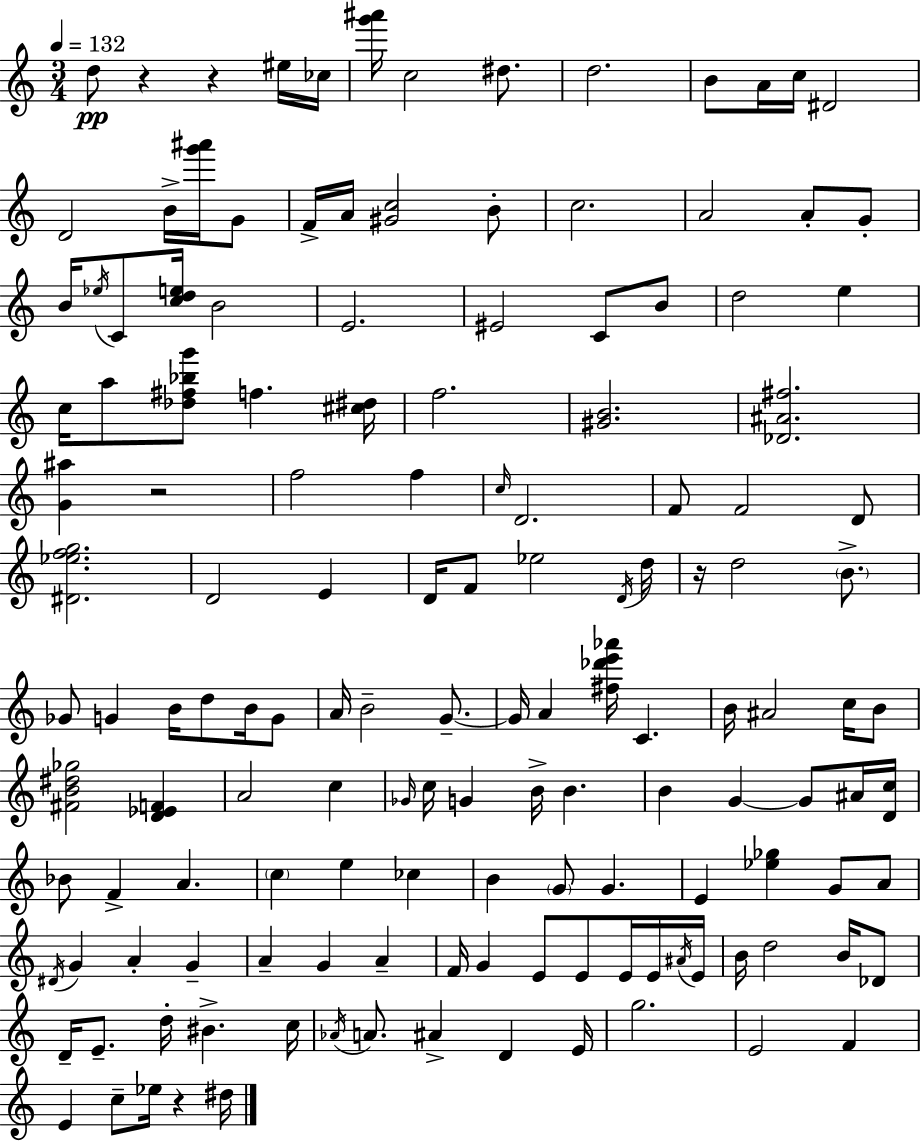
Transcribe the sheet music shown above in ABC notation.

X:1
T:
M:3/4
L:1/8
Q:1/4=132
K:Am
!pp!d z2 z2 ^e/2 _c/2 | [g'^a']/2 c4 ^d3/2 | d6 | B A/2 c/2 ^D4 |
D4 !accent!B/2 [g'^a']/2 G | !accent!F/2 A/2 [^Gc]4 .B | c6 | A4 .A .G |
B/2 {/_e/2} C [cd=e]/2 B4 | E6 | ^E4 C B | d4 e2 |
c/2 a [_d^f_bg'] =f3 [^c^d]/2 | f6 | [^GB]6 | [_D^A^f]6 |
[G^a]2 z4 | f4 f2 | {c/2} D6 | F F4 D |
[^D_efg]6 | D4 E2 | D/2 F _e4 {/D/2} d/2 | z/2 d4 !accent!B3/2 |
_G =G2 B/2 d B/2 =G | A/2 !tenuto!B4 !tenuto!G3/2- | G/2 A2 [^f_d'e'_a']/2 C3 | B/2 ^A4 c/2 B |
[^FB^d_g]4 [=D_E=F]2 | A4 c2 | {_G/2} c/2 =G2 !accent!B/2 B3 | B2 G2- G ^A/2 [Dc]/2 |
_B !accent!F2 A3 | c2 e2 _c2 | B2 G G3 | E2 [_e_g]2 =G A |
{/^D/2} G2 .A2 !tenuto!G2 | !tenuto!A2 G2 !tenuto!A2 | F/2 G2 E E E/2 E/2 {/^A/2} E/2 | B/2 d4 B/2 _D |
!tenuto!D/2 !tenuto!E3/2 .d/2 !accent!^B3 c/2 | {/_A/2} =A3/2 !accent!^A2 D2 E/2 | g6 | E4 F2 |
E2 !tenuto!c _e/2 z2 ^d/2 |]